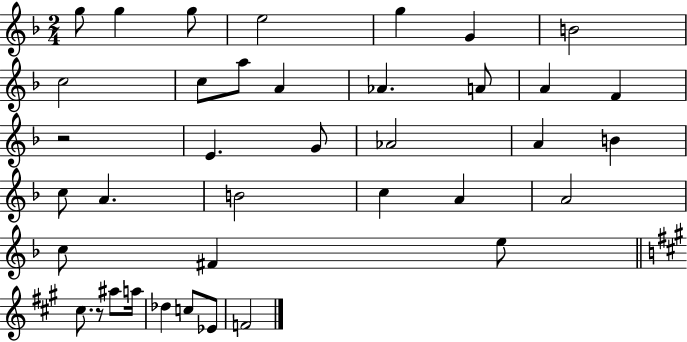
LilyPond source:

{
  \clef treble
  \numericTimeSignature
  \time 2/4
  \key f \major
  g''8 g''4 g''8 | e''2 | g''4 g'4 | b'2 | \break c''2 | c''8 a''8 a'4 | aes'4. a'8 | a'4 f'4 | \break r2 | e'4. g'8 | aes'2 | a'4 b'4 | \break c''8 a'4. | b'2 | c''4 a'4 | a'2 | \break c''8 fis'4 e''8 | \bar "||" \break \key a \major cis''8. r8 ais''8 a''16 | des''4 c''8 ees'8 | f'2 | \bar "|."
}